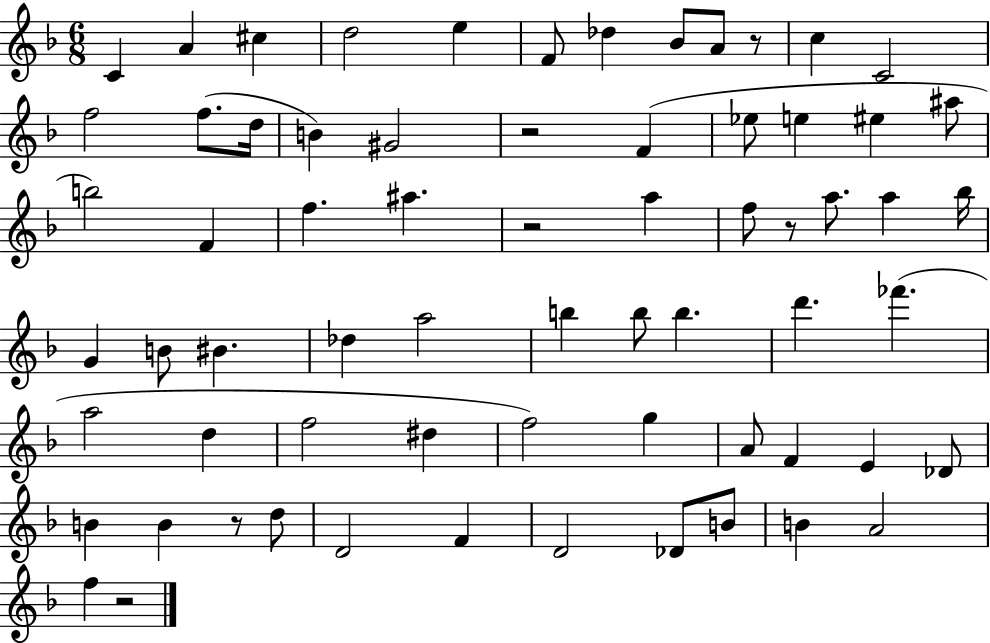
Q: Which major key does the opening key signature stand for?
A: F major